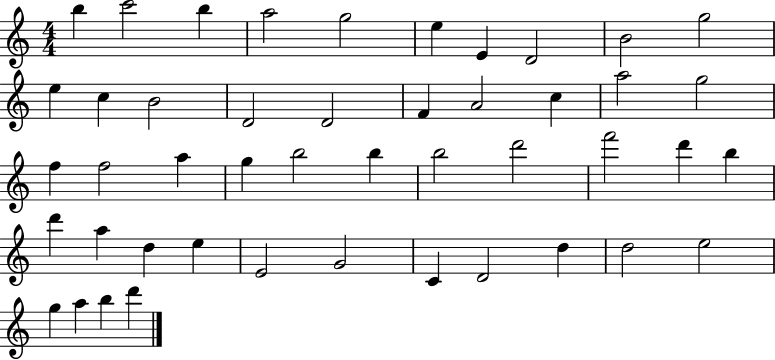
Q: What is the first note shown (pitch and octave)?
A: B5